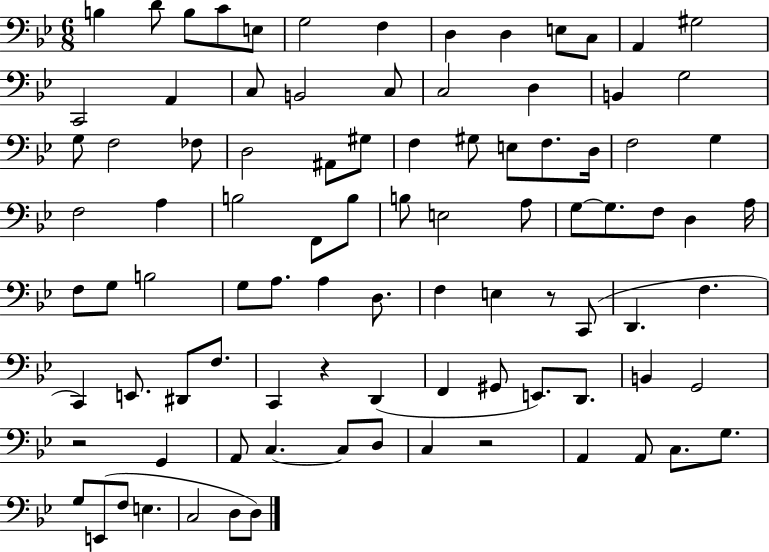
X:1
T:
M:6/8
L:1/8
K:Bb clef=bass
=B,2 D =B, C =E, | G,4 F,2 | D,2 D,2 =E, C, | A,,2 ^G,4 |
C,,4 A,,2 | C, =B,,4 C, | C,4 D,2 | =B,,2 G,4 |
G, F,4 _F, | D,4 ^A,, ^G, | F,2 ^G, =E, F,3/2 D,/2 | F,4 G,2 |
F,4 A,2 | =B,4 F,, =B, | =B, =E,4 A, | G,- G,3/2 F, D,2 A,/2 |
F, G, =B,4 | G, A,3/2 A,2 D,3/2 | F,2 =E,2 z (C,, | D,,3 F,3 |
C,,2) =E,,3/2 ^D,, F,3/2 | C,,2 z2 (D,,2 | F,,2 ^G,, =E,,3/2) D,,3/2 | =B,,2 G,,4 |
z4 G,,2 | A,, C,3- C, D, | C,2 z4 | A,,2 A,, C,3/2 G,3/2 |
G, (=E,, F, =E,3 | C,4 D, D,) |]